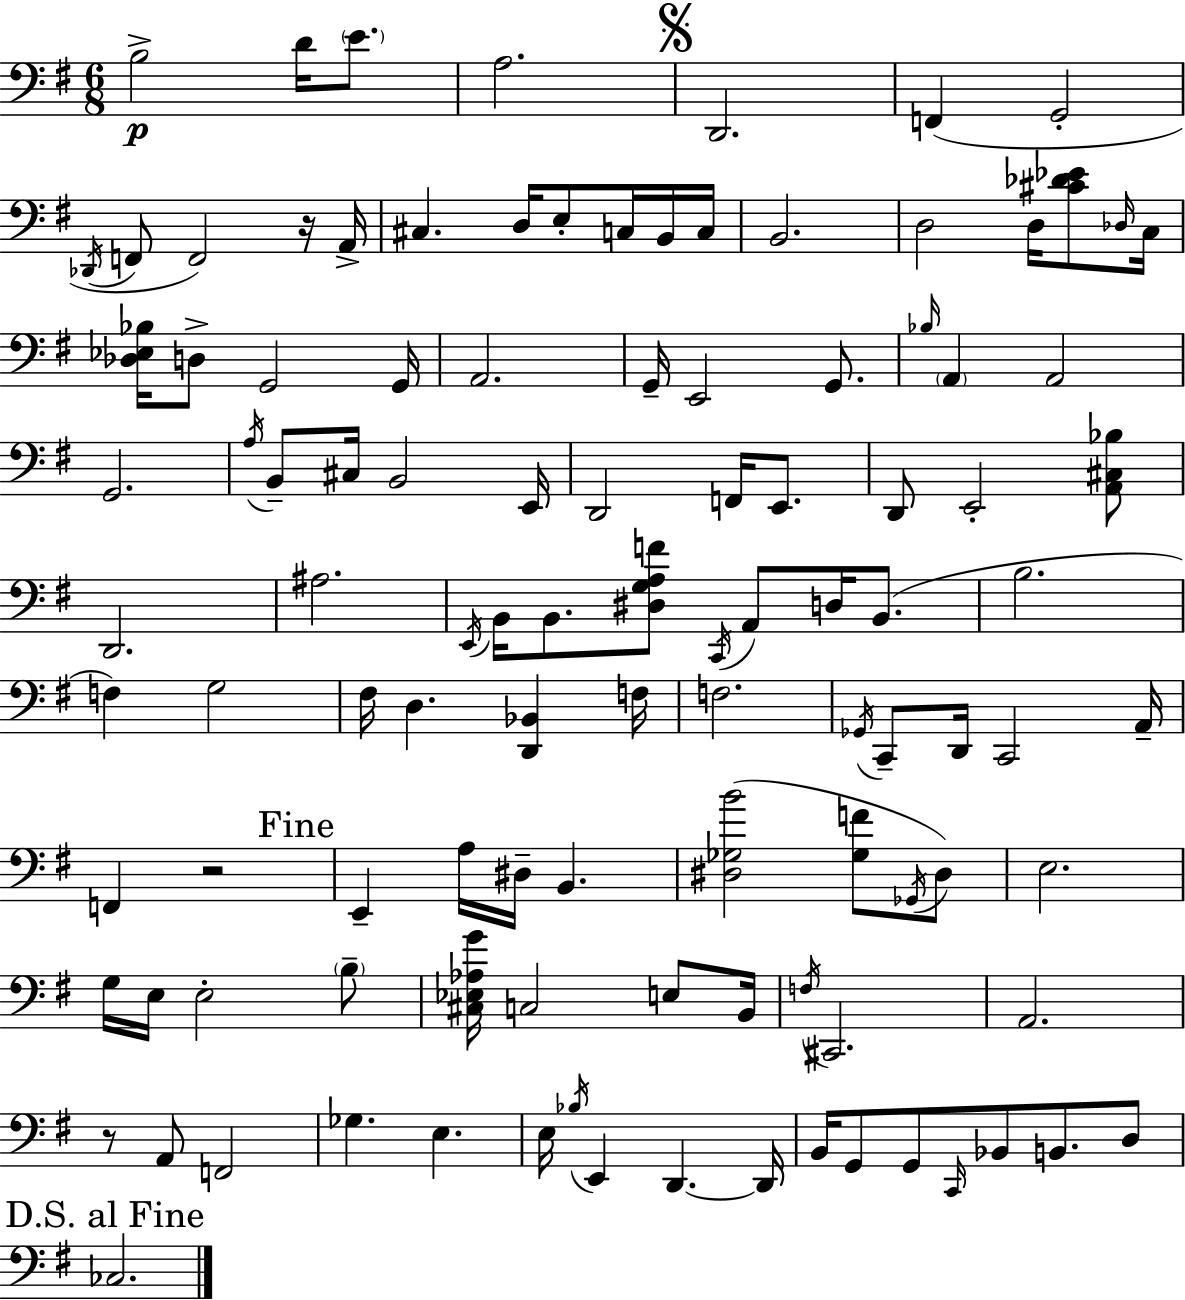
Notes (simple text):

B3/h D4/s E4/e. A3/h. D2/h. F2/q G2/h {Db2/s} F2/e F2/h R/s A2/s C#3/q. D3/s E3/e C3/s B2/s C3/s B2/h. D3/h D3/s [C#4,Db4,Eb4]/e {Db3/s} C3/s [Db3,Eb3,Bb3]/s D3/e G2/h G2/s A2/h. G2/s E2/h G2/e. {Bb3/s} A2/q A2/h G2/h. {A3/s} B2/e C#3/s B2/h E2/s D2/h F2/s E2/e. D2/e E2/h [A2,C#3,Bb3]/e D2/h. A#3/h. {E2/s} B2/s B2/e. [D#3,G3,A3,F4]/e {C2/s} A2/e D3/s B2/e. B3/h. F3/q G3/h F#3/s D3/q. [D2,Bb2]/q F3/s F3/h. {Gb2/s} C2/e D2/s C2/h A2/s F2/q R/h E2/q A3/s D#3/s B2/q. [D#3,Gb3,B4]/h [Gb3,F4]/e {Gb2/s} D#3/e E3/h. G3/s E3/s E3/h B3/e [C#3,Eb3,Ab3,G4]/s C3/h E3/e B2/s {F3/s} C#2/h. A2/h. R/e A2/e F2/h Gb3/q. E3/q. E3/s {Bb3/s} E2/q D2/q. D2/s B2/s G2/e G2/e {C2/s} Bb2/e B2/e. D3/e Cb3/h.